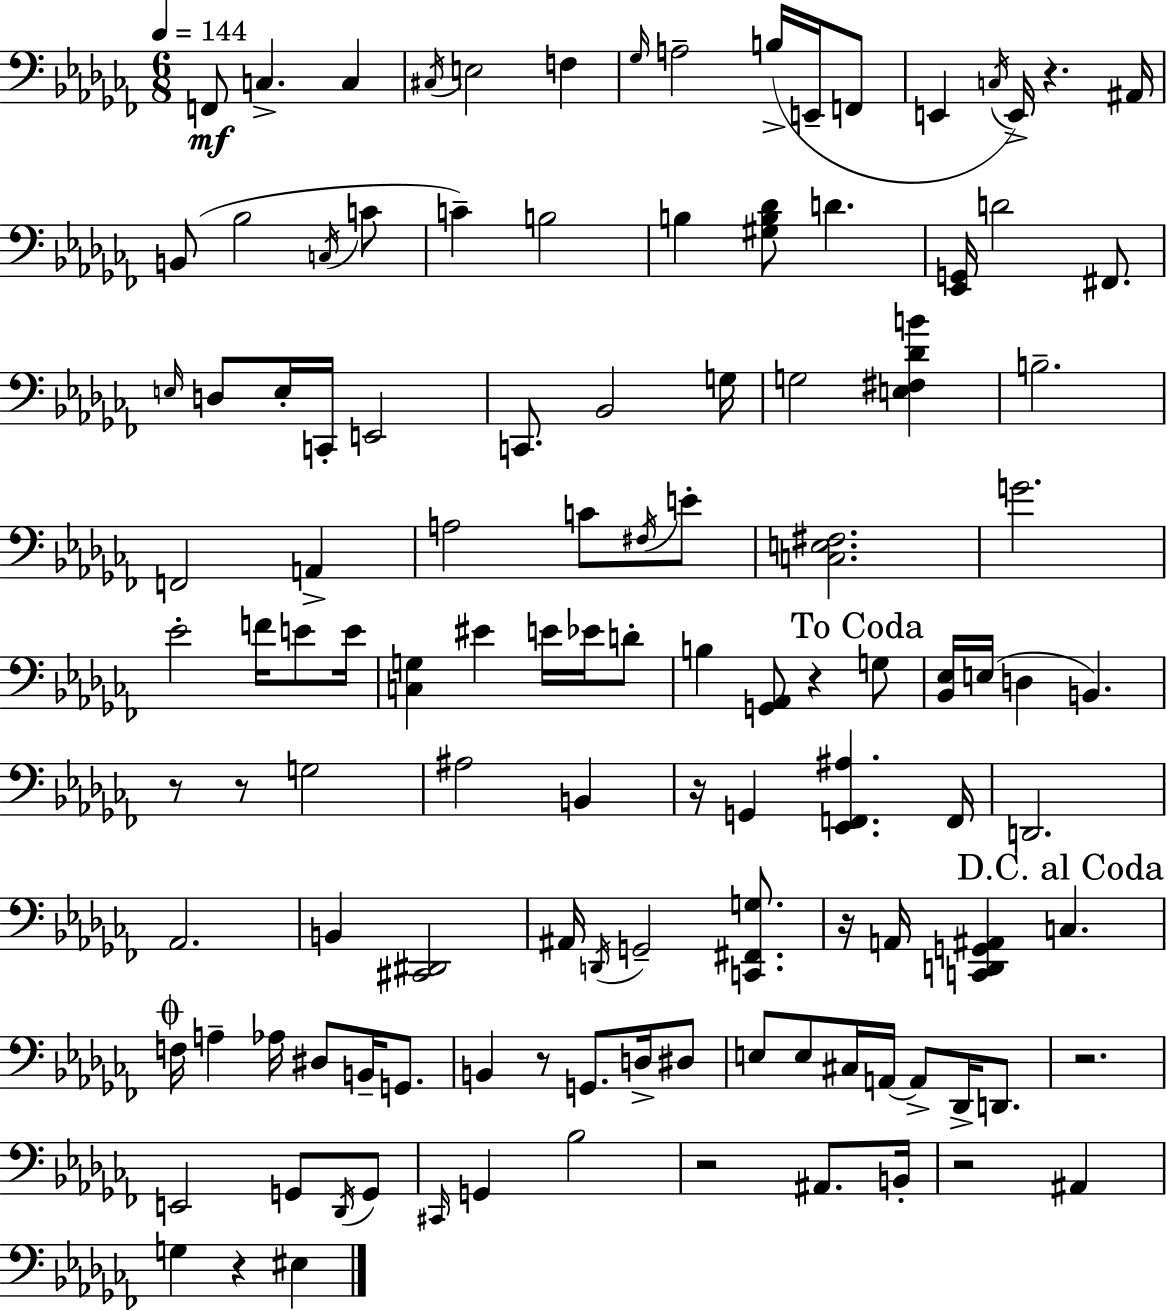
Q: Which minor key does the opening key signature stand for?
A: Ab minor